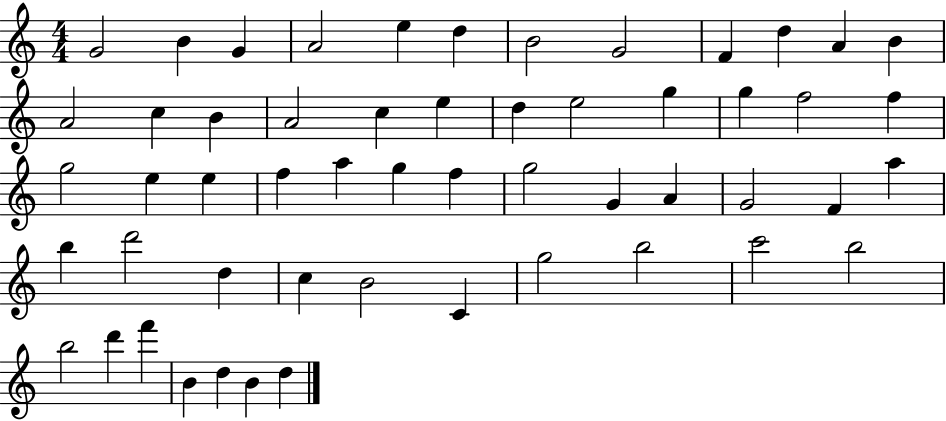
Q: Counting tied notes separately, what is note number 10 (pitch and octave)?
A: D5